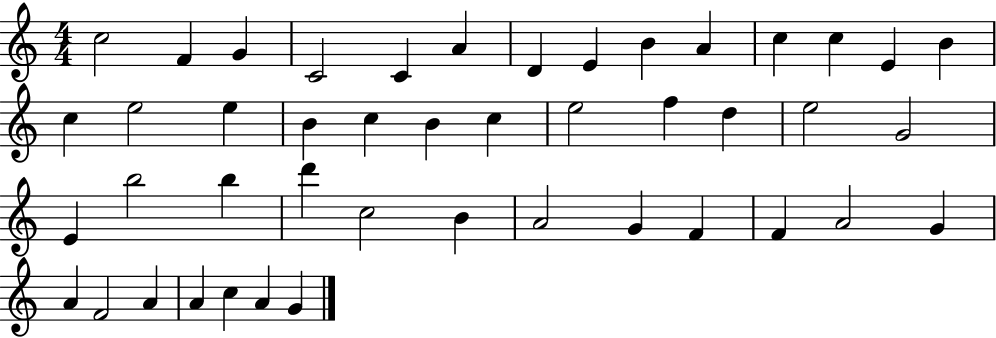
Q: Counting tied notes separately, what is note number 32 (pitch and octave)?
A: B4